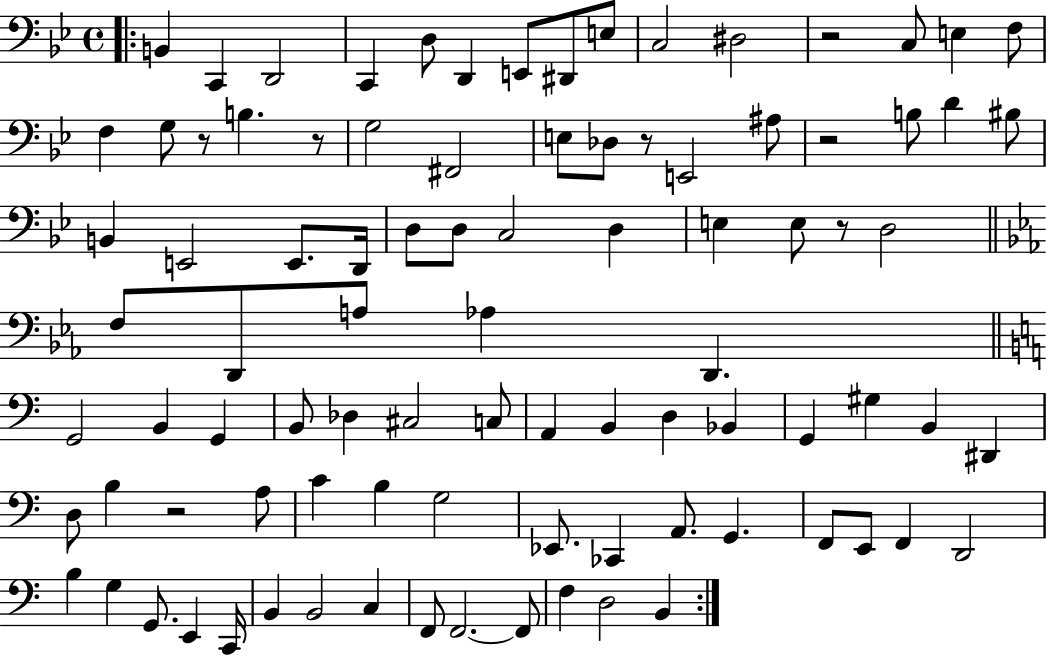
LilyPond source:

{
  \clef bass
  \time 4/4
  \defaultTimeSignature
  \key bes \major
  \repeat volta 2 { \bar ".|:" b,4 c,4 d,2 | c,4 d8 d,4 e,8 dis,8 e8 | c2 dis2 | r2 c8 e4 f8 | \break f4 g8 r8 b4. r8 | g2 fis,2 | e8 des8 r8 e,2 ais8 | r2 b8 d'4 bis8 | \break b,4 e,2 e,8. d,16 | d8 d8 c2 d4 | e4 e8 r8 d2 | \bar "||" \break \key ees \major f8 d,8 a8 aes4 d,4. | \bar "||" \break \key a \minor g,2 b,4 g,4 | b,8 des4 cis2 c8 | a,4 b,4 d4 bes,4 | g,4 gis4 b,4 dis,4 | \break d8 b4 r2 a8 | c'4 b4 g2 | ees,8. ces,4 a,8. g,4. | f,8 e,8 f,4 d,2 | \break b4 g4 g,8. e,4 c,16 | b,4 b,2 c4 | f,8 f,2.~ f,8 | f4 d2 b,4 | \break }
}